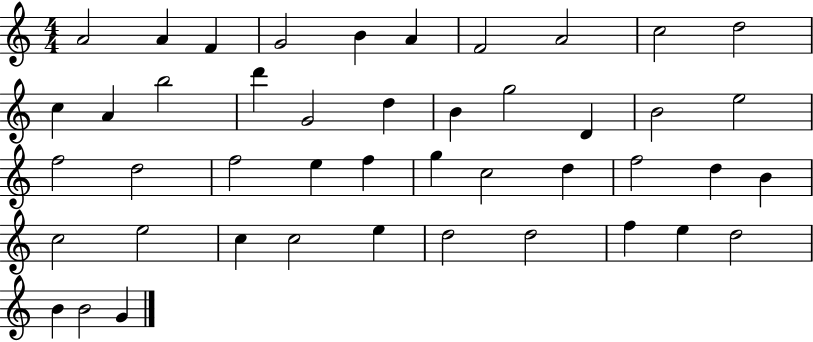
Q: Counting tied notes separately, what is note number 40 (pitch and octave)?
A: F5